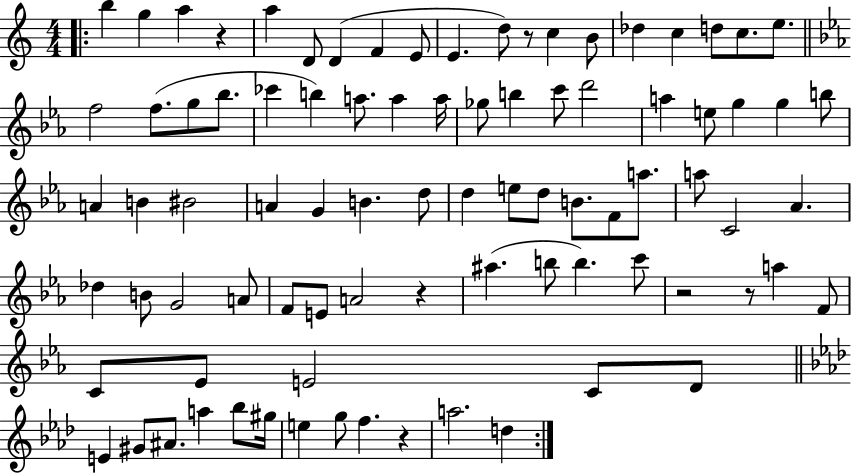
{
  \clef treble
  \numericTimeSignature
  \time 4/4
  \key c \major
  \repeat volta 2 { \bar ".|:" b''4 g''4 a''4 r4 | a''4 d'8 d'4( f'4 e'8 | e'4. d''8) r8 c''4 b'8 | des''4 c''4 d''8 c''8. e''8. | \break \bar "||" \break \key ees \major f''2 f''8.( g''8 bes''8. | ces'''4 b''4) a''8. a''4 a''16 | ges''8 b''4 c'''8 d'''2 | a''4 e''8 g''4 g''4 b''8 | \break a'4 b'4 bis'2 | a'4 g'4 b'4. d''8 | d''4 e''8 d''8 b'8. f'8 a''8. | a''8 c'2 aes'4. | \break des''4 b'8 g'2 a'8 | f'8 e'8 a'2 r4 | ais''4.( b''8 b''4.) c'''8 | r2 r8 a''4 f'8 | \break c'8 ees'8 e'2 c'8 d'8 | \bar "||" \break \key aes \major e'4 gis'8 ais'8. a''4 bes''8 gis''16 | e''4 g''8 f''4. r4 | a''2. d''4 | }
}